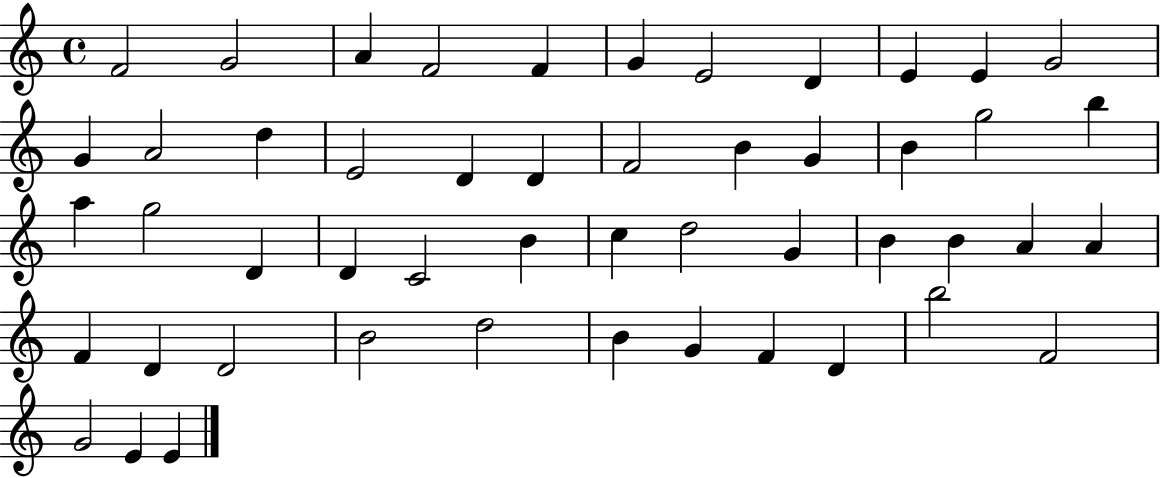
F4/h G4/h A4/q F4/h F4/q G4/q E4/h D4/q E4/q E4/q G4/h G4/q A4/h D5/q E4/h D4/q D4/q F4/h B4/q G4/q B4/q G5/h B5/q A5/q G5/h D4/q D4/q C4/h B4/q C5/q D5/h G4/q B4/q B4/q A4/q A4/q F4/q D4/q D4/h B4/h D5/h B4/q G4/q F4/q D4/q B5/h F4/h G4/h E4/q E4/q